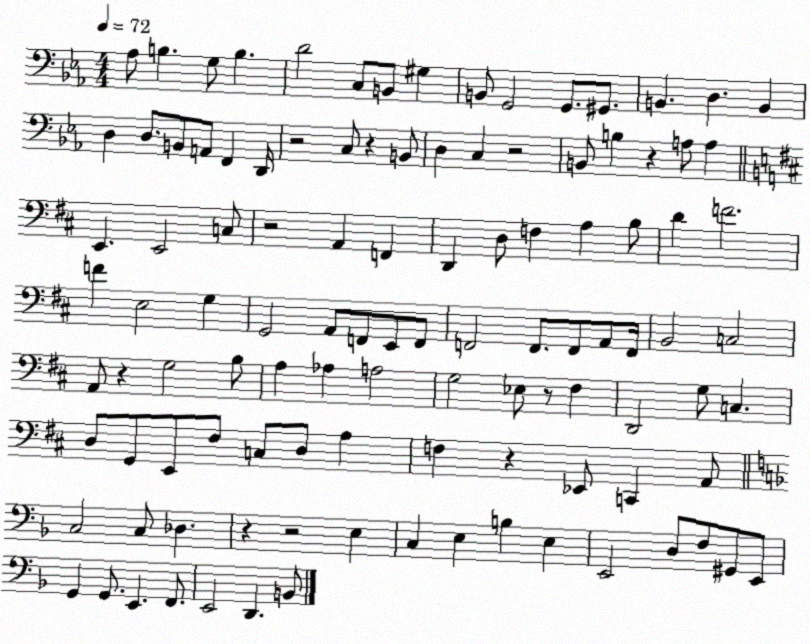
X:1
T:
M:4/4
L:1/8
Q:1/4=72
K:Eb clef=bass
A, =B,3 G, =B,3 | D4 C, =B,, ^G,2 | =B,, G,,4 G,,3/2 ^G,,3/2 | =B,,3 D,3 =B,,2 |
D,2 D,3/2 =B,, =A,, F,,2 D,,/2 | z4 C, z2 =B,, | D,2 C,2 z4 | =B,, =B,2 z2 =A, =A,2 ||
K:Bm clef=bass
E,,3 E,,4 =C, | z4 A,,2 =F,,2 | D,,2 D, =F,2 A,2 B, | D2 =F6 |
=F2 E,4 G,2 | G,,4 A,, =F,, E,, =F,, | =F,,4 =F,,3/2 =F,, A,, =F,,/2 | B,,4 =C,4 |
A,, z2 G,4 B, | A,2 _A,2 =A,4 | G,4 _E, z F,2 | D,,4 G, =C,3 |
D, G,, E,, F, =C, D, A,2 | =F,2 z2 _E,, =C,,2 A,, ||
K:F clef=bass
C,4 C, _D,3 | z2 z4 E,2 | C,2 E,2 =B,2 E,2 | E,,4 D, F, ^G,, E,, |
G,,2 G,,3/2 E,,3 F,,3/2 | E,,4 D,,3 =B,, |]